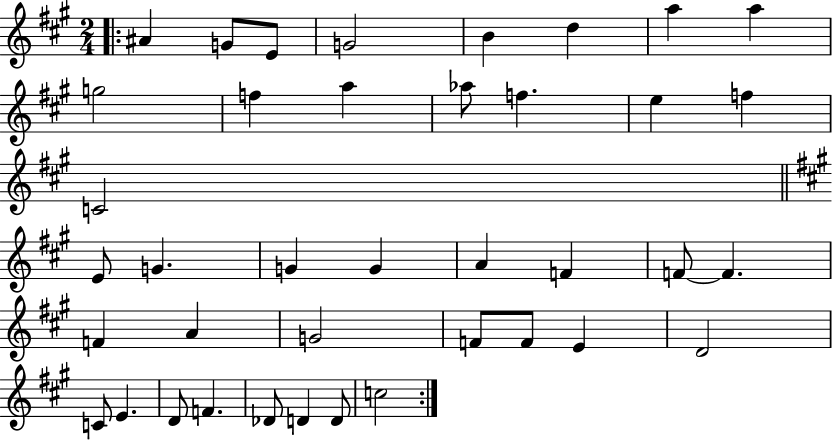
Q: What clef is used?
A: treble